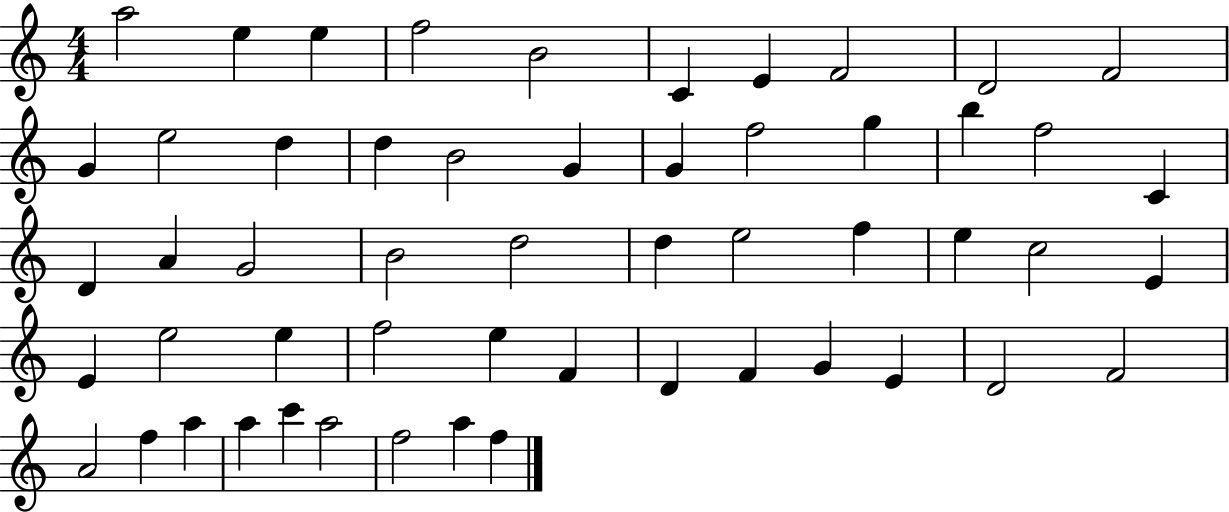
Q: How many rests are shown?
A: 0